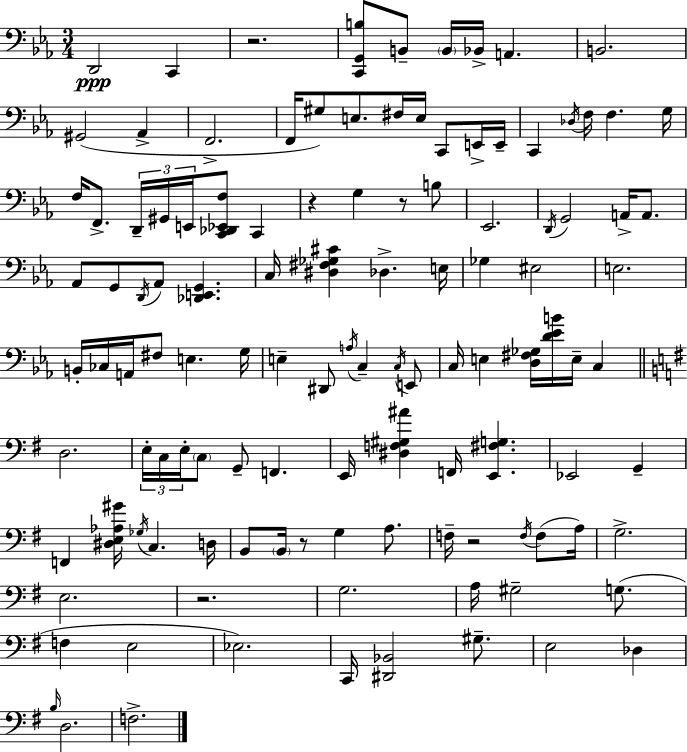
X:1
T:
M:3/4
L:1/8
K:Cm clef=bass
!ppp!D,,4 C,,2 | z6 | [C,,G,,=B,] !tenuto!=B,, =B,,/2 !accent!_B,,/2 =A,,3 | =B,,6 |
(^G,,4 !accent!A,,2 | !accent!F,,6 | F,,/2 ^G,) =E,3/2 ^F,/2 =E,/2 C,, !accent!=E,,/2 !tenuto!=E,,/2 | C,,2 {/_D,/2} F,/2 F,3 G,/2 |
F,/2 !accent!F,,3/2 (3!tenuto!D,,/2 ^G,,/2 =E,,/2 [C,,_D,,_E,,F,] C,,2 | z2 G,2 z =B, | E,,6 | {/D,,/2} G,,4 !accent!=A,,/2 =A,,3/2 |
A,, G,, {/D,,/2} A,, [_D,,=E,,G,,]3 | C,/2 [^D,^F,_G,^C]2 !accent!_D,3 =E,/2 | _G,2 ^E,4 | =E,6 |
.=B,,/2 _C,/2 =A,,/2 ^F, =E,3 G,/2 | !tenuto!=E,2 ^D,, {/=A,/2} !tenuto!C,2 {/C,/2} =E,, | C,/2 =E,2 [D,^F,_G,]/2 [D_E=B]/2 !tenuto!=E,/2 C,2 ||
K:Em clef=bass
D,6 | (3.E,/2 C,/2 .E,/2 C, !tenuto!G,, =F,,3 | E,,/2 [^D,=F,^G,^A]2 =F,,/2 [E,,^F,=G,]3 | _E,,4 !tenuto!G,,2 |
=F,,2 [^D,E,_A,^G]/2 {/_G,/2} C,3 =D,/2 | B,, B,,/2 z G,2 A,3/2 | !tenuto!=F,/2 z4 {/=F,/2} (=F, A,/2) | !accent!G,6 |
E,6 | z6 | G,6 | A,/2 !tenuto!^G,4 (=G,3/2 |
=F,2 E,4 | _E,6) | C,,/2 [^D,,_B,,]4 !tenuto!^G,3/2 | E,4 _D,2 |
{B,/2} D,6 | !accent!=F,6 |]